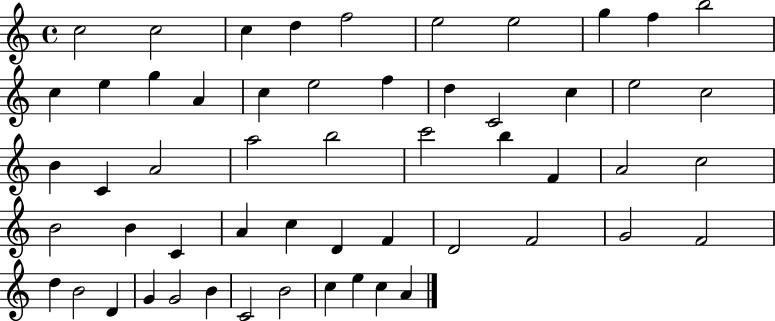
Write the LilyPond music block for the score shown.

{
  \clef treble
  \time 4/4
  \defaultTimeSignature
  \key c \major
  c''2 c''2 | c''4 d''4 f''2 | e''2 e''2 | g''4 f''4 b''2 | \break c''4 e''4 g''4 a'4 | c''4 e''2 f''4 | d''4 c'2 c''4 | e''2 c''2 | \break b'4 c'4 a'2 | a''2 b''2 | c'''2 b''4 f'4 | a'2 c''2 | \break b'2 b'4 c'4 | a'4 c''4 d'4 f'4 | d'2 f'2 | g'2 f'2 | \break d''4 b'2 d'4 | g'4 g'2 b'4 | c'2 b'2 | c''4 e''4 c''4 a'4 | \break \bar "|."
}